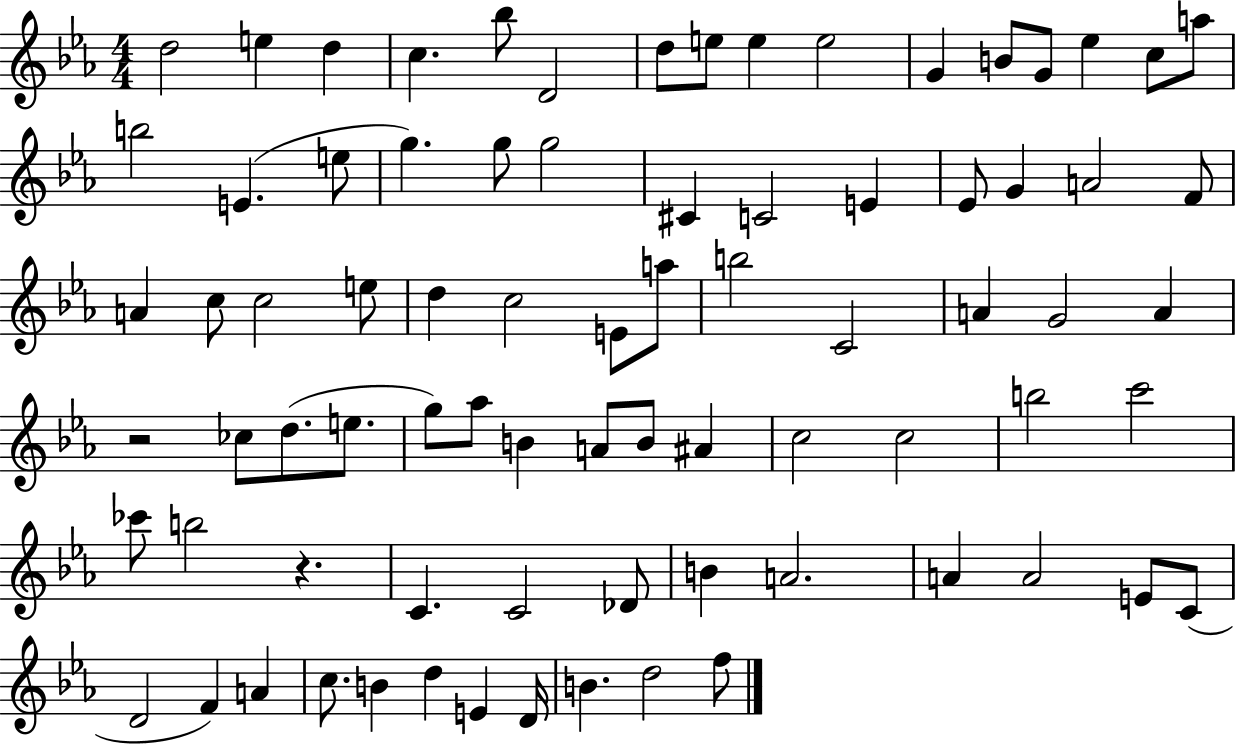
D5/h E5/q D5/q C5/q. Bb5/e D4/h D5/e E5/e E5/q E5/h G4/q B4/e G4/e Eb5/q C5/e A5/e B5/h E4/q. E5/e G5/q. G5/e G5/h C#4/q C4/h E4/q Eb4/e G4/q A4/h F4/e A4/q C5/e C5/h E5/e D5/q C5/h E4/e A5/e B5/h C4/h A4/q G4/h A4/q R/h Cb5/e D5/e. E5/e. G5/e Ab5/e B4/q A4/e B4/e A#4/q C5/h C5/h B5/h C6/h Cb6/e B5/h R/q. C4/q. C4/h Db4/e B4/q A4/h. A4/q A4/h E4/e C4/e D4/h F4/q A4/q C5/e. B4/q D5/q E4/q D4/s B4/q. D5/h F5/e